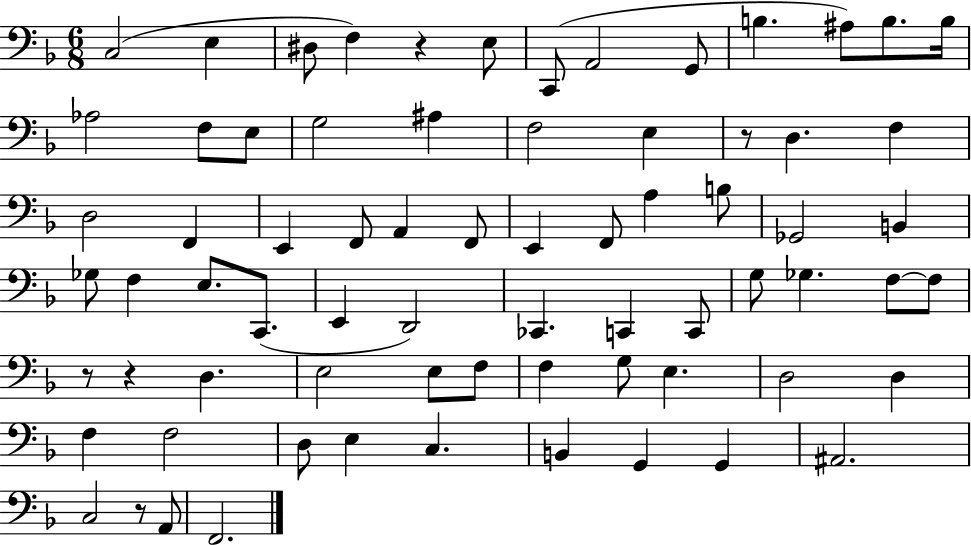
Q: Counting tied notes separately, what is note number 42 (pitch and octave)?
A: C2